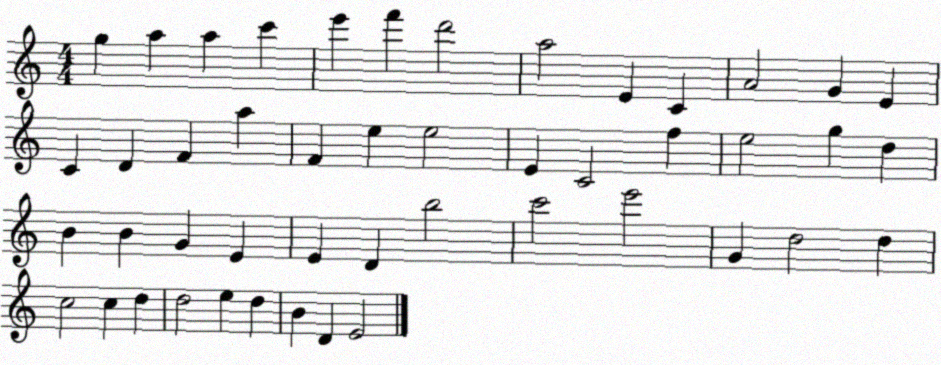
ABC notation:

X:1
T:
M:4/4
L:1/8
K:C
g2 a2 a2 c'2 | e'2 f'2 d'4 | a4 E2 C2 | A4 G2 E2 |
C2 D2 F2 a2 | F2 e2 e4 | E2 C4 f2 | e4 g2 d2 |
B2 B2 G2 E2 | E2 D2 b4 | c'4 e'4 | G2 d4 d2 |
c4 c2 d2 | d4 e2 d2 | B2 D2 E4 |]